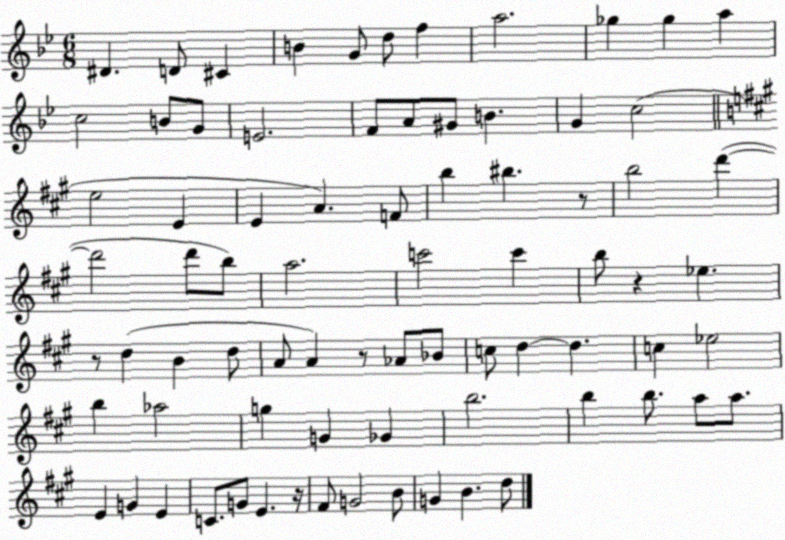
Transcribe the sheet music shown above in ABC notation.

X:1
T:
M:6/8
L:1/8
K:Bb
^D3 =D ^C2 | =B2 G d f2 | a6 | _g2 _g2 a2 |
c4 =B G | =E6 | F A ^G =B3 | G2 (c4 ||
K:A
e4 E2 | E2 A3) =F | b2 ^b3 z | b4 (d'2- |
d'4 d' b) | a6 | =c'4 =c'2 | b z2 _e3 |
z (d2 B2 d | A A2) z _A _B | =c d2- d3 | =c2 _e4 |
b2 _a4 | =g2 =G2 _G2 | b6 | b2 b3/2 a a3/2 |
E2 =G2 E2 | =C3/2 =G E3 z/2 | F =G4 B | =G2 B3 d |]